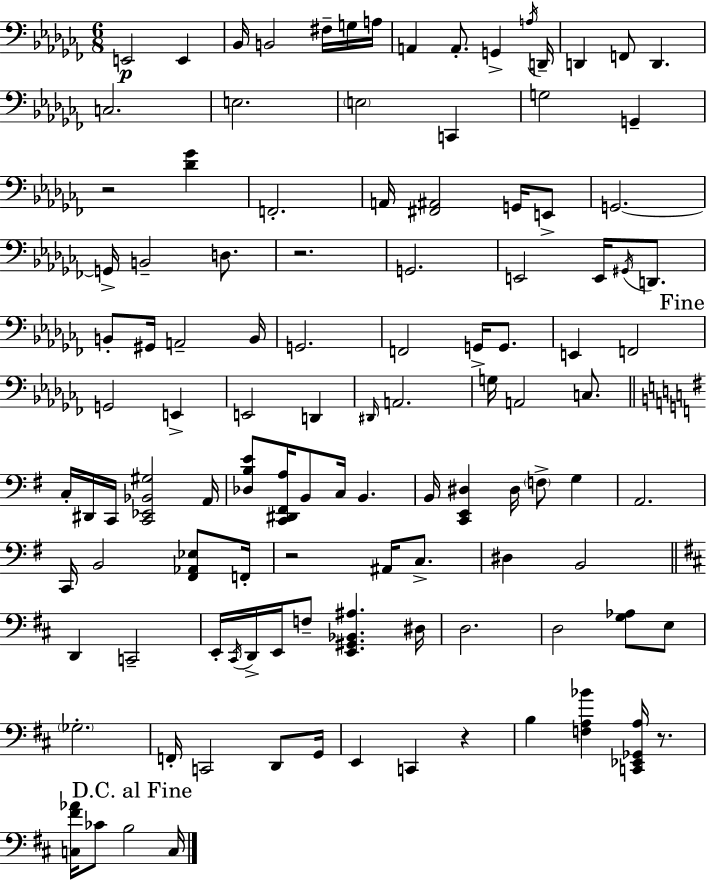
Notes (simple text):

E2/h E2/q Bb2/s B2/h F#3/s G3/s A3/s A2/q A2/e. G2/q {A3/s} D2/s D2/q F2/e D2/q. C3/h. E3/h. E3/h C2/q G3/h G2/q R/h [Db4,Gb4]/q F2/h. A2/s [F#2,A#2]/h G2/s E2/e G2/h. G2/s B2/h D3/e. R/h. G2/h. E2/h E2/s {G#2/s} D2/e. B2/e G#2/s A2/h B2/s G2/h. F2/h G2/s G2/e. E2/q F2/h G2/h E2/q E2/h D2/q {D#2/s} A2/h. G3/s A2/h C3/e. C3/s D#2/s C2/s [C2,Eb2,Bb2,G#3]/h A2/s [Db3,B3,E4]/e [C2,D#2,F#2,A3]/s B2/e C3/s B2/q. B2/s [C2,E2,D#3]/q D#3/s F3/e G3/q A2/h. C2/s B2/h [F#2,Ab2,Eb3]/e F2/s R/h A#2/s C3/e. D#3/q B2/h D2/q C2/h E2/s {C#2/s} D2/s E2/s F3/e [E2,G#2,Bb2,A#3]/q. D#3/s D3/h. D3/h [G3,Ab3]/e E3/e Gb3/h. F2/s C2/h D2/e G2/s E2/q C2/q R/q B3/q [F3,A3,Bb4]/q [C2,Eb2,Gb2,A3]/s R/e. [C3,F#4,Ab4]/s Cb4/e B3/h C3/s